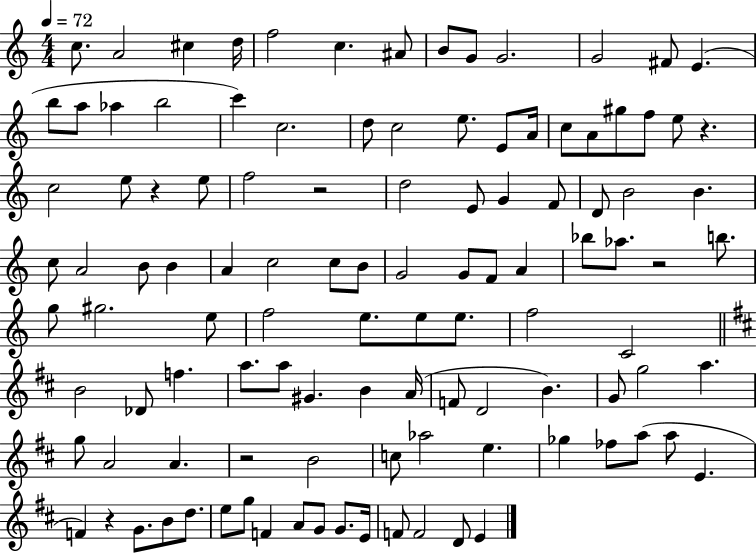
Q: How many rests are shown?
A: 6